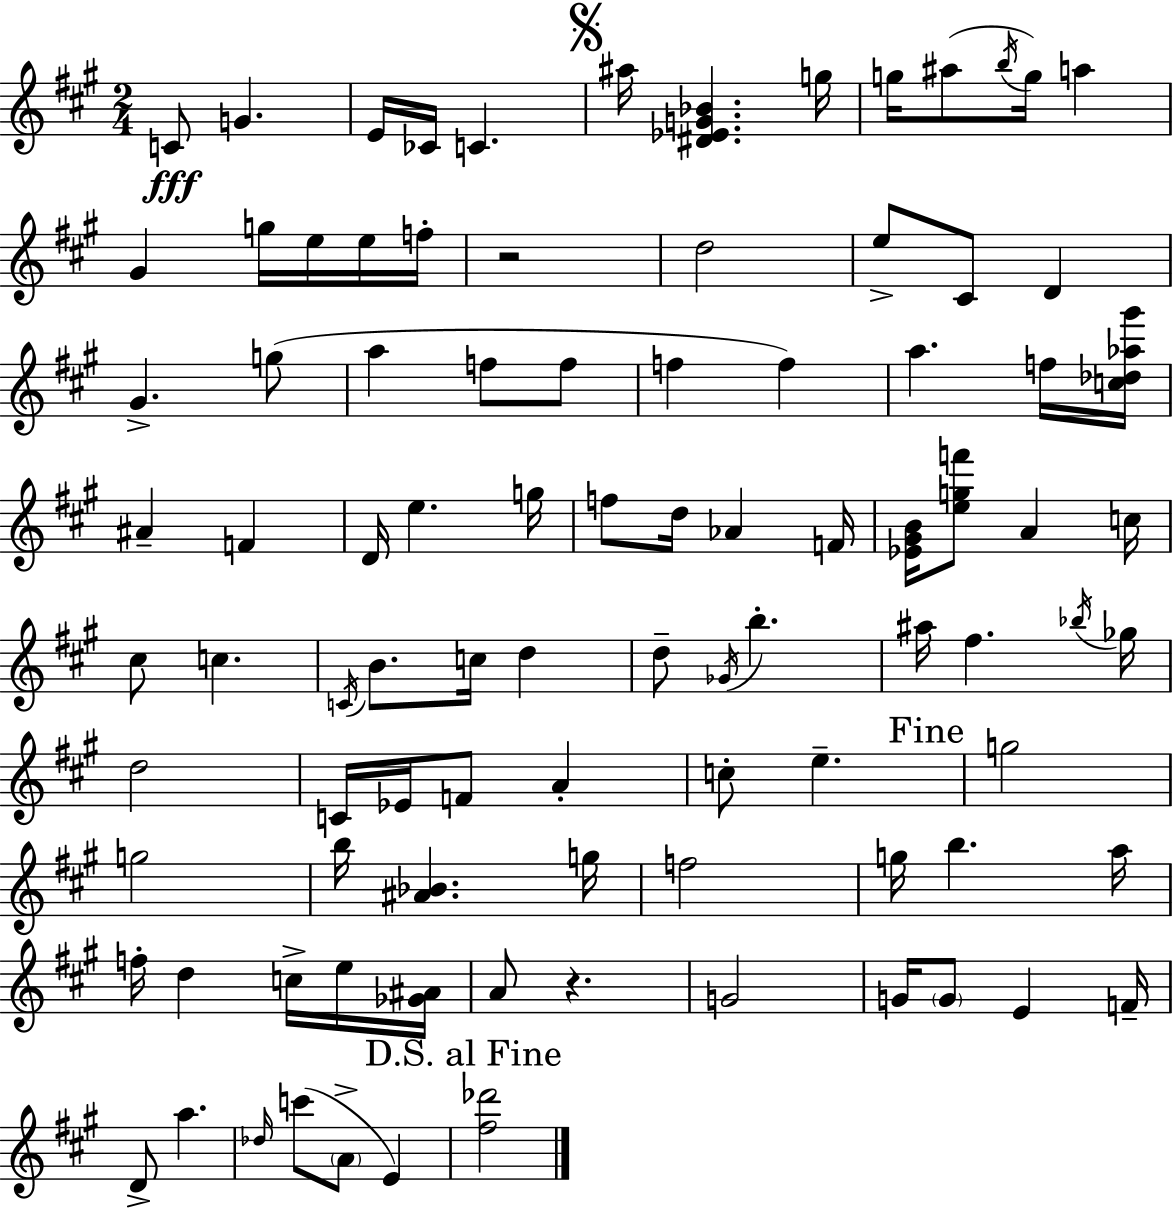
X:1
T:
M:2/4
L:1/8
K:A
!fff!=C =G3 | E/2 _C/2 =C3 !segno!| ^a/2 [^D_E=G_B]3 =g/2 | =g/2 (^a {/b/2} =g/2) =a2 |
G2 =g/2 e/2 e/2 .=f/2 | z4 | d4 | !accent!e C D2 |
!accent!G3 (=g | a2 =f =f | =f2 =f2) | a3 =f/2 [=c_d_ag']/2 |
!tenuto!^A2 =F2 | D/2 e3 =g/2 | =f d/2 _A2 =F/2 | [_EGB]/2 [=e=g=f'] A2 =c/2 |
c =c3 | {/=C/2} B3/2 =c/2 d2 | !tenuto!d {/_G/2} .b3 | ^a/2 f3 {/_b/2} _g/2 |
d4 | =C/2 _E/2 =F .A2 | .=c !tenuto!e3 "^Fine"| =g4 |
=g4 | b/2 [^A_B]3 =g/2 | =f4 | =g/2 b3 a/2 |
.=f/2 d2 !accent!=c/2 e/2 [_G^A]/2 | A z3 | =G4 | =G/2 =G E2 !tenuto!=F/2 |
!accent!D a3 | {_d/2} (=c' !accent!A E2) | [f_d']4 "^D.S. al Fine"|]